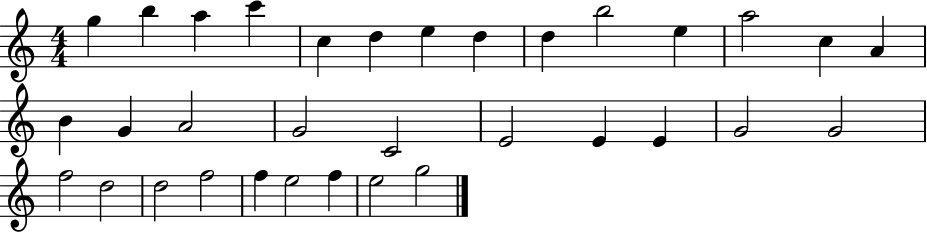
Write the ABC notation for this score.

X:1
T:
M:4/4
L:1/8
K:C
g2 b2 a2 c'2 | c2 d2 e2 d2 | d2 b4 e2 | a4 c2 A2 |
B2 G2 A4 | G4 C4 | E4 E2 E2 | G4 G4 |
f4 d4 | d4 f4 | f2 e4 f2 | e4 g4 |]